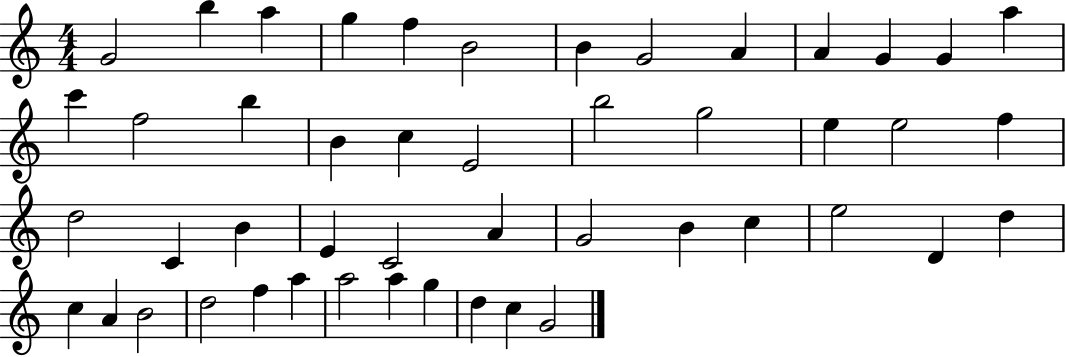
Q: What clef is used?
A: treble